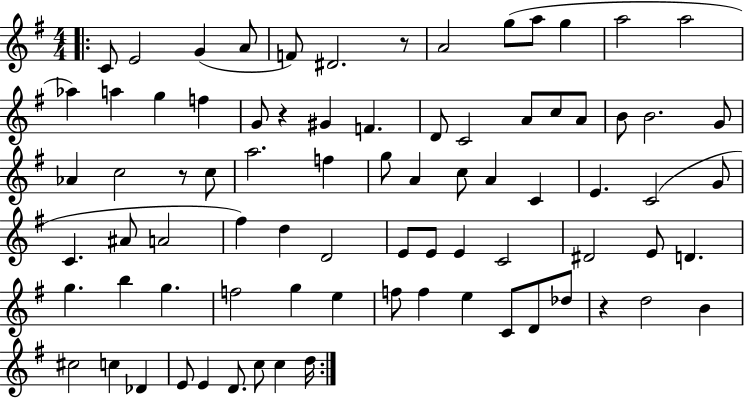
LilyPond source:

{
  \clef treble
  \numericTimeSignature
  \time 4/4
  \key g \major
  \repeat volta 2 { \bar ".|:" c'8 e'2 g'4( a'8 | f'8) dis'2. r8 | a'2 g''8( a''8 g''4 | a''2 a''2 | \break aes''4) a''4 g''4 f''4 | g'8 r4 gis'4 f'4. | d'8 c'2 a'8 c''8 a'8 | b'8 b'2. g'8 | \break aes'4 c''2 r8 c''8 | a''2. f''4 | g''8 a'4 c''8 a'4 c'4 | e'4. c'2( g'8 | \break c'4. ais'8 a'2 | fis''4) d''4 d'2 | e'8 e'8 e'4 c'2 | dis'2 e'8 d'4. | \break g''4. b''4 g''4. | f''2 g''4 e''4 | f''8 f''4 e''4 c'8 d'8 des''8 | r4 d''2 b'4 | \break cis''2 c''4 des'4 | e'8 e'4 d'8. c''8 c''4 d''16 | }
}